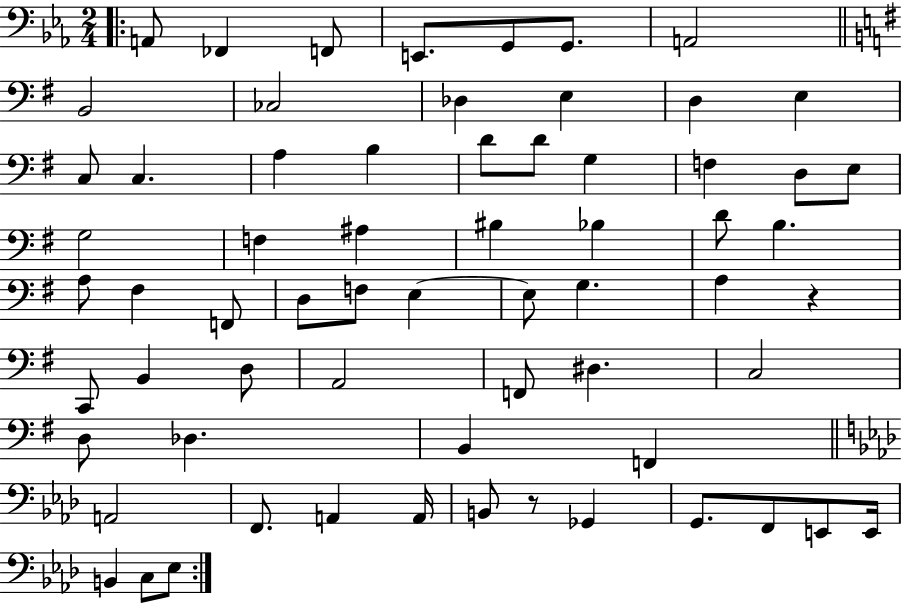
A2/e Fb2/q F2/e E2/e. G2/e G2/e. A2/h B2/h Cb3/h Db3/q E3/q D3/q E3/q C3/e C3/q. A3/q B3/q D4/e D4/e G3/q F3/q D3/e E3/e G3/h F3/q A#3/q B#3/q Bb3/q D4/e B3/q. A3/e F#3/q F2/e D3/e F3/e E3/q E3/e G3/q. A3/q R/q C2/e B2/q D3/e A2/h F2/e D#3/q. C3/h D3/e Db3/q. B2/q F2/q A2/h F2/e. A2/q A2/s B2/e R/e Gb2/q G2/e. F2/e E2/e E2/s B2/q C3/e Eb3/e